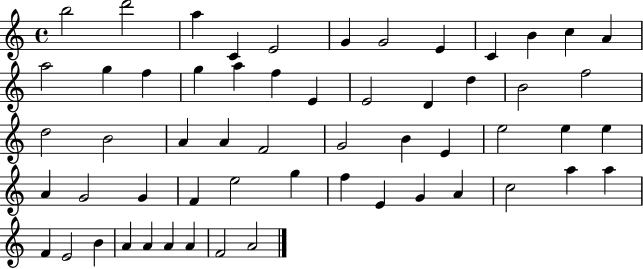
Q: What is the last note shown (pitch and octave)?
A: A4